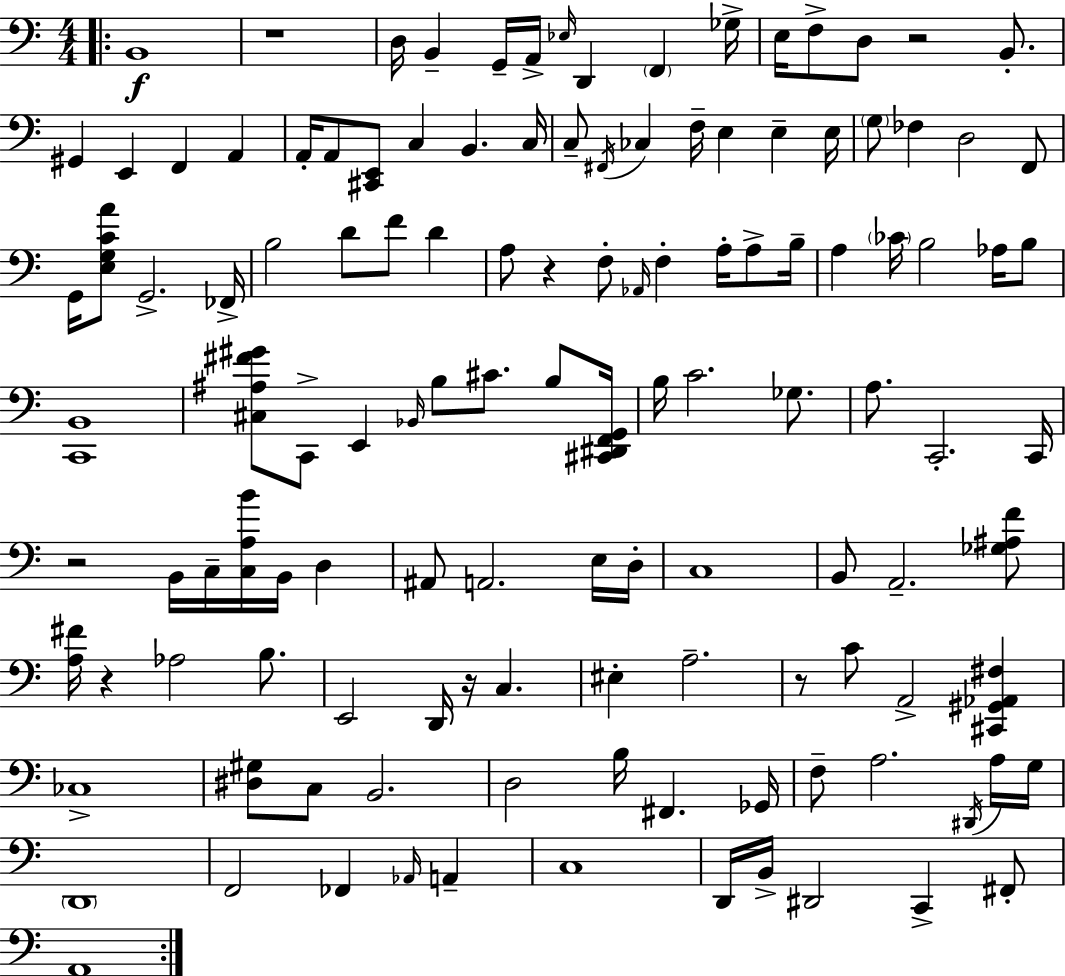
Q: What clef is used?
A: bass